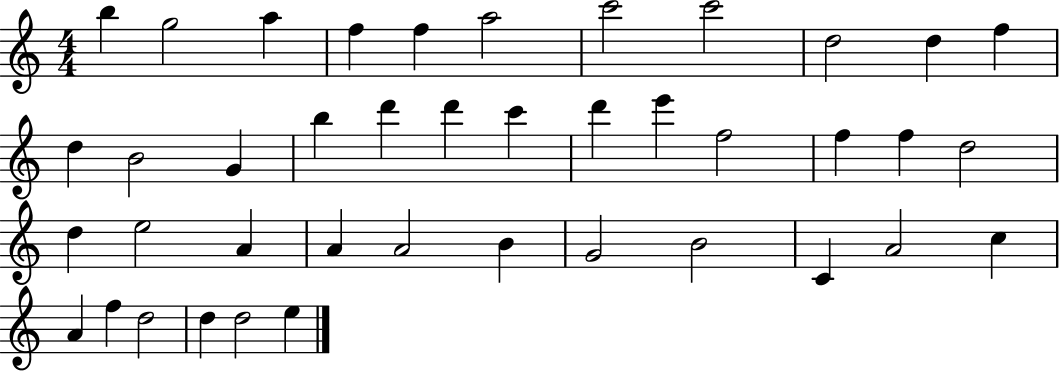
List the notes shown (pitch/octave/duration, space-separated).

B5/q G5/h A5/q F5/q F5/q A5/h C6/h C6/h D5/h D5/q F5/q D5/q B4/h G4/q B5/q D6/q D6/q C6/q D6/q E6/q F5/h F5/q F5/q D5/h D5/q E5/h A4/q A4/q A4/h B4/q G4/h B4/h C4/q A4/h C5/q A4/q F5/q D5/h D5/q D5/h E5/q